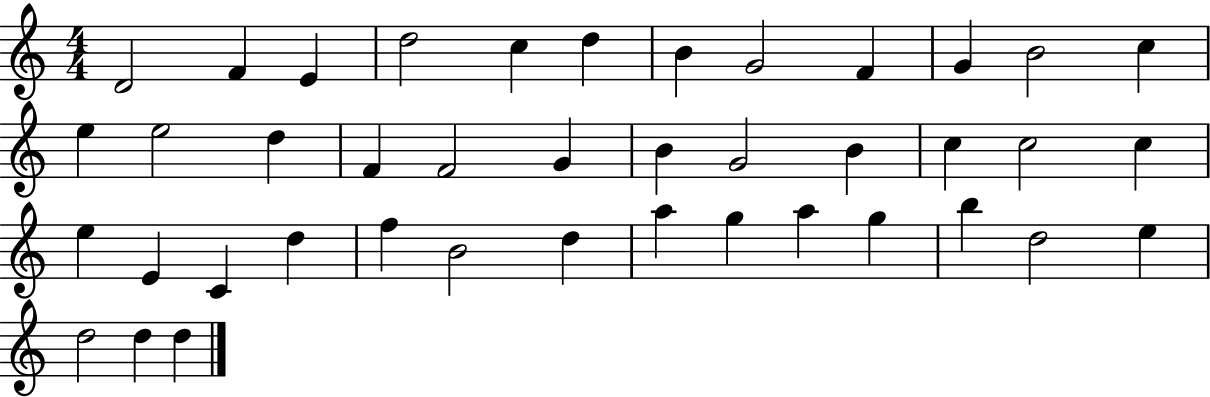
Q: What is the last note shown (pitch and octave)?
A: D5